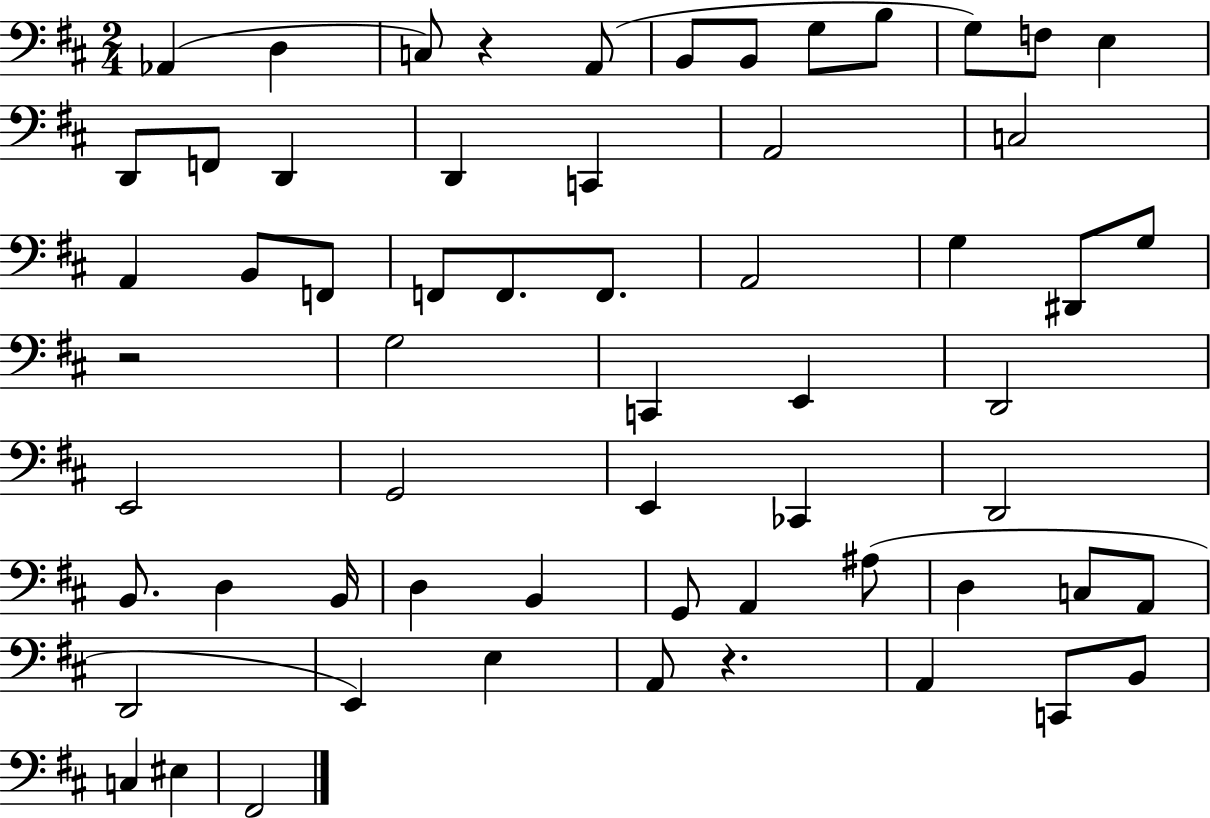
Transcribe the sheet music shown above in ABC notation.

X:1
T:
M:2/4
L:1/8
K:D clef=bass
(_A,,2 D,2 | =C,) z2 (A,, | B,, B,, G, B, | G,) =F, E,2 |
D,, =F,, D,,2 | D,,2 =C,,2 | A,,4 | =C,4 |
A,,2 B,, =F,, | =F,, =F,,3/2 =F,,3/2 | A,,4 | G,2 ^D,, G, |
z4 | G,4 | =C,,2 E,,2 | D,,4 |
E,,4 | G,,4 | E,,2 _C,,2 | D,,4 |
B,,3/2 D,2 B,,/2 | D,2 B,,2 | G,, A,,2 (^A, | D,2 =C, A,, |
D,,4 | E,,2) E,2 | A,, z3 | A,,2 =C,, B,, |
=C,2 ^E,2 | F,,4 |]